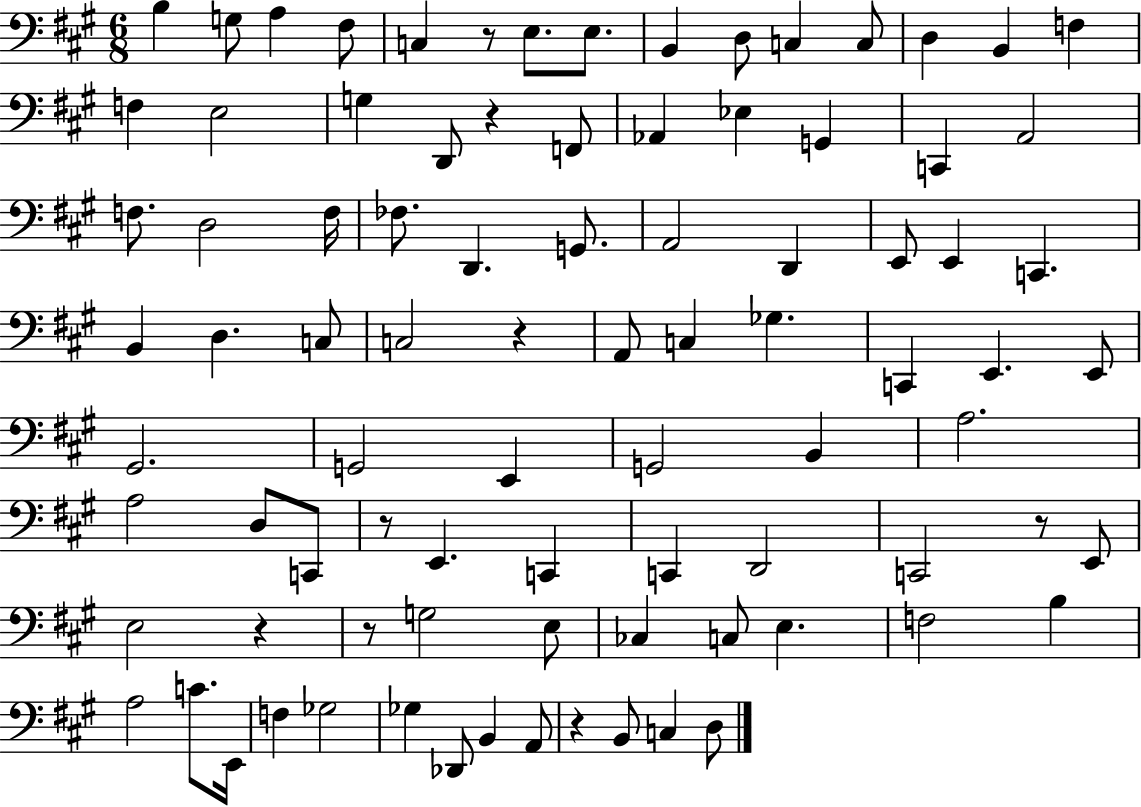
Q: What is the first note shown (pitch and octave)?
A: B3